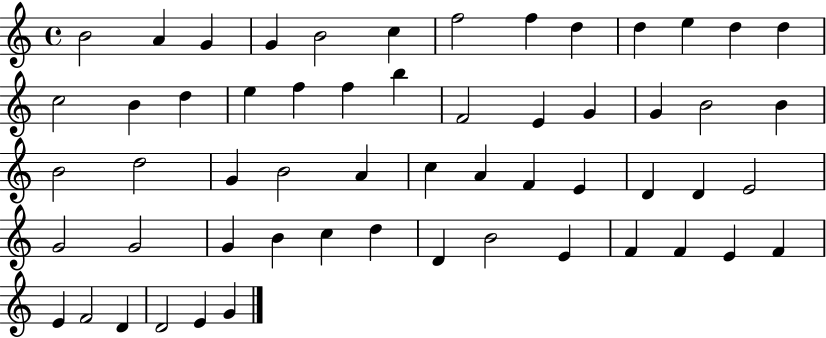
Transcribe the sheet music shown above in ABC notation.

X:1
T:
M:C
L:1/8
K:C
B4 A2 G2 | G2 B4 c2 | f4 f2 d2 | d2 e2 d2 d2 |
c4 B2 d2 | e2 f2 f2 b2 | F4 E2 G2 | G2 B4 B2 |
B4 d4 | G2 B4 A2 | c2 A2 F2 E2 | D2 D2 E4 |
G4 G4 | G2 B2 c2 d2 | D2 B4 E2 | F2 F2 E2 F2 |
E2 F4 D2 | D4 E2 G2 |]